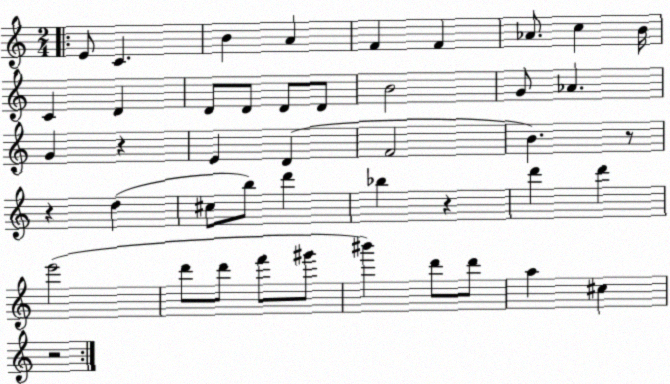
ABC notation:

X:1
T:
M:2/4
L:1/8
K:C
|: E C3 | B2 A2 | F2 F2 | _A3/2 c2 B/2 |
C2 D2 | D D D D | B4 | G _A3 |
G2 z2 | E2 (D2 | F4 | B3) z |
z2 (d2 | ^c b) d'2 | _b2 z2 | d'2 d'2 |
(e'4 | d' d' f' ^g' | ^b'2) d' d' | a2 ^c2 |
z4 :|